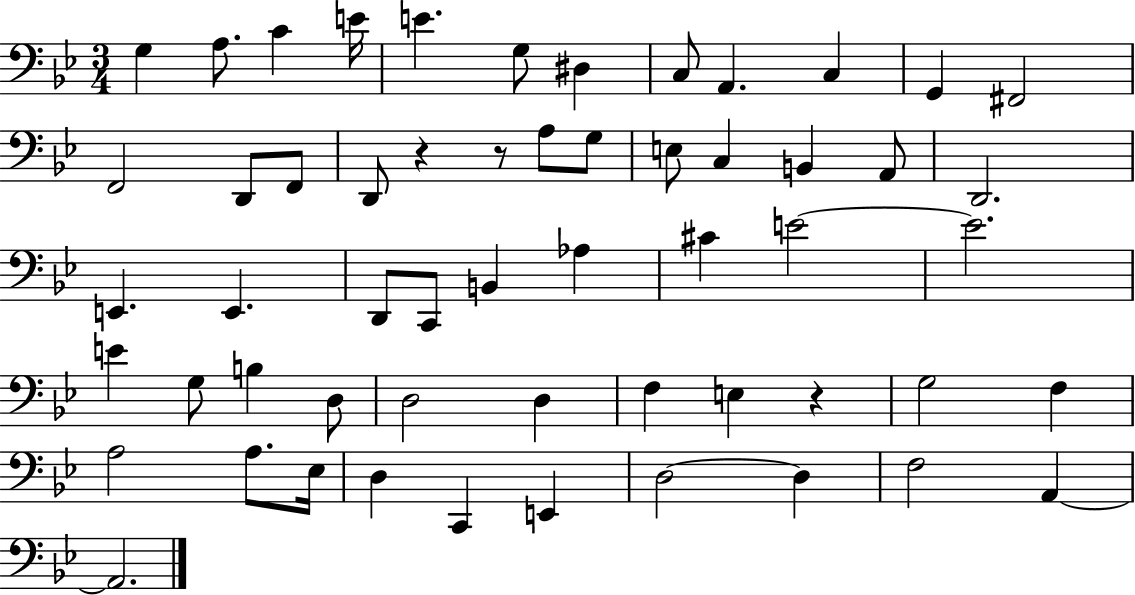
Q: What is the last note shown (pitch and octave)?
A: A2